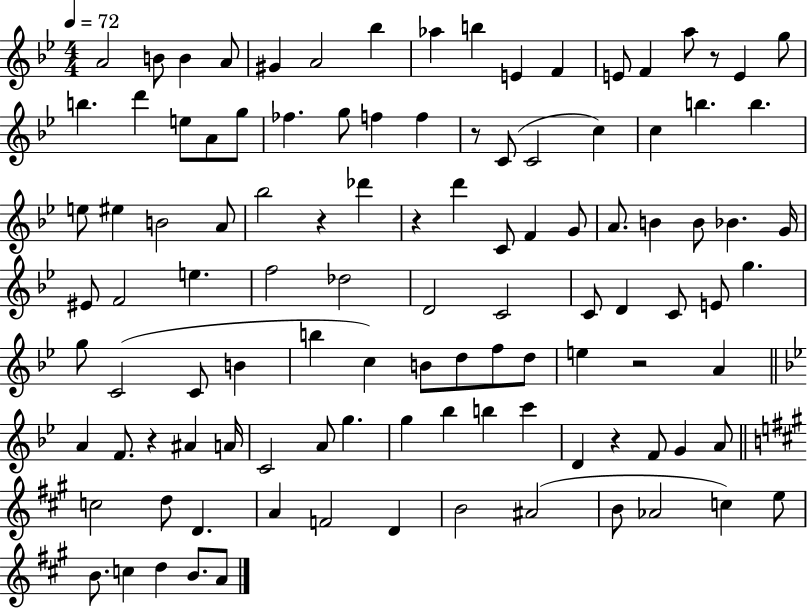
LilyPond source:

{
  \clef treble
  \numericTimeSignature
  \time 4/4
  \key bes \major
  \tempo 4 = 72
  a'2 b'8 b'4 a'8 | gis'4 a'2 bes''4 | aes''4 b''4 e'4 f'4 | e'8 f'4 a''8 r8 e'4 g''8 | \break b''4. d'''4 e''8 a'8 g''8 | fes''4. g''8 f''4 f''4 | r8 c'8( c'2 c''4) | c''4 b''4. b''4. | \break e''8 eis''4 b'2 a'8 | bes''2 r4 des'''4 | r4 d'''4 c'8 f'4 g'8 | a'8. b'4 b'8 bes'4. g'16 | \break eis'8 f'2 e''4. | f''2 des''2 | d'2 c'2 | c'8 d'4 c'8 e'8 g''4. | \break g''8 c'2( c'8 b'4 | b''4 c''4) b'8 d''8 f''8 d''8 | e''4 r2 a'4 | \bar "||" \break \key g \minor a'4 f'8. r4 ais'4 a'16 | c'2 a'8 g''4. | g''4 bes''4 b''4 c'''4 | d'4 r4 f'8 g'4 a'8 | \break \bar "||" \break \key a \major c''2 d''8 d'4. | a'4 f'2 d'4 | b'2 ais'2( | b'8 aes'2 c''4) e''8 | \break b'8. c''4 d''4 b'8. a'8 | \bar "|."
}